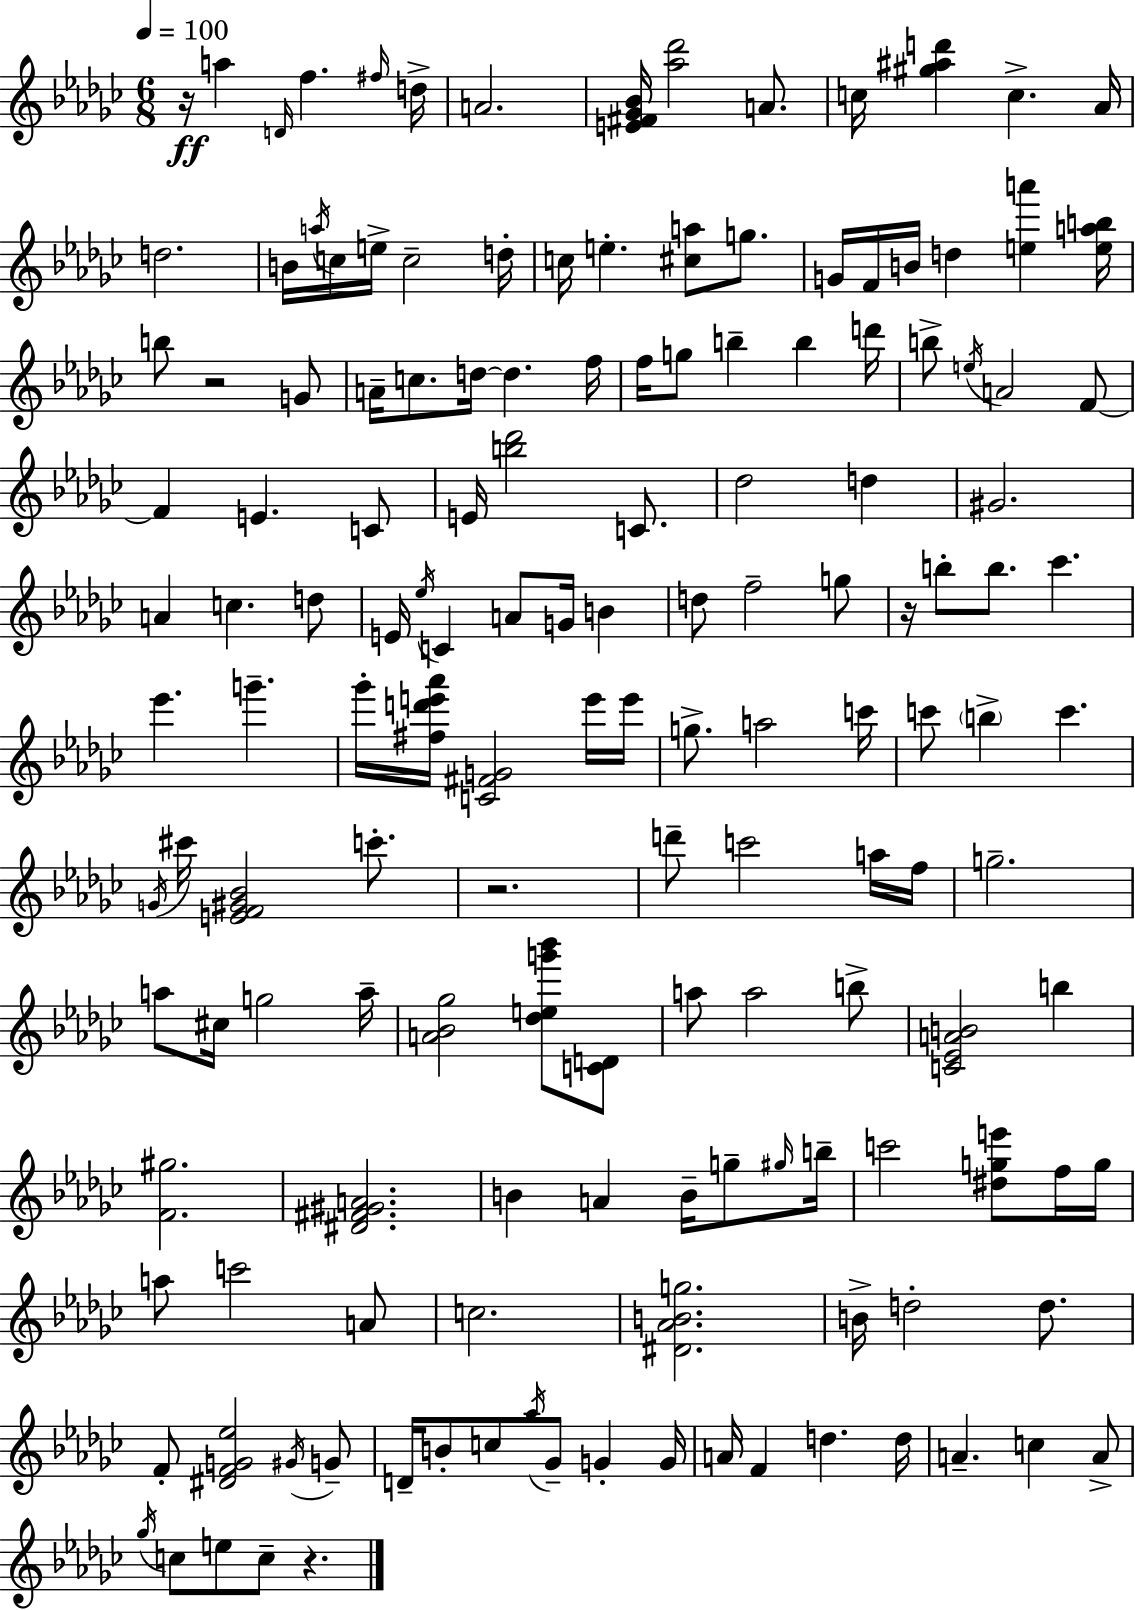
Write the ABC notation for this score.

X:1
T:
M:6/8
L:1/8
Q:1/4=100
K:Ebm
!ff!z/2 =a2 {=D/2} f3 {^f/2} !accent!=d/2 | =A6 | [=E^FGB]/2 [ad']4 =A3/2 | =c/2 [^g^a=d']2 !accent!=c3 _A/2 |
=d6 | =B/2 {/=a/2} =c/2 !accent!=e/2 !tenuto!=c4 .=d/2 | =c/2 .=e3 [^c=a] =g3/2 | =G/2 F/2 =B/2 =d2 [=e=a']2 [=e=a=b]/2 |
=b z4 =G | !tenuto!=A/2 =c3/2 =d/2- =d3 f/2 | f/2 =g !tenuto!=b2 =b2 =d'/2 | !accent!=b {/=e/2} =A4 F- |
F2 =E3 =C | =E/2 [=bd']4 =C3/2 | d4 =d2 | ^G6 |
=A2 =c3 =d | =E/2 {/_e/2} =C2 =A =G/2 =B2 | =d !tenuto!f4 =g | z/2 .=b =b3/2 c'3 |
e'3 !tenuto!=g'3 | .g'/2 [^f=d'=e'a']/2 [=C^F=G]4 =e'/2 =e'/2 | !accent!=g3/2 =a4 =c'/2 | =c' !accent!=b2 =c'3 |
{/=G/2} ^c'/2 [=EF^GB]4 .=c'3/2 | z6 | !tenuto!=d' =c'4 =a/2 f/2 | !tenuto!=g6 |
=a ^c/2 =g4 !tenuto!=a/2 | [=ABg]4 [d=e=g'b'] [=C=D] | =a =a4 !accent!=b | [=CE=A=B]4 =b2 |
[F^g]6 | [^D^F^G=A]6 | =B2 =A2 !tenuto!=B/2 !tenuto!=g {^g/2} !tenuto!=b/2 | =c'4 [^d=g=e'] f/2 =g/2 |
=a =c'4 =A | =c6 | [^DA=B=g]6 | !accent!=B/2 .=d4 =d3/2 |
.F [^DF=Ge]4 {/^G/2} !tenuto!=G | !tenuto!=D/2 .=B =c {/a/2} !tenuto!G .=G2 =G/2 | =A/2 F2 =d3 =d/2 | !tenuto!=A3 =c2 !accent!=A |
{/g/2} =c =e !tenuto!=c z3 |]